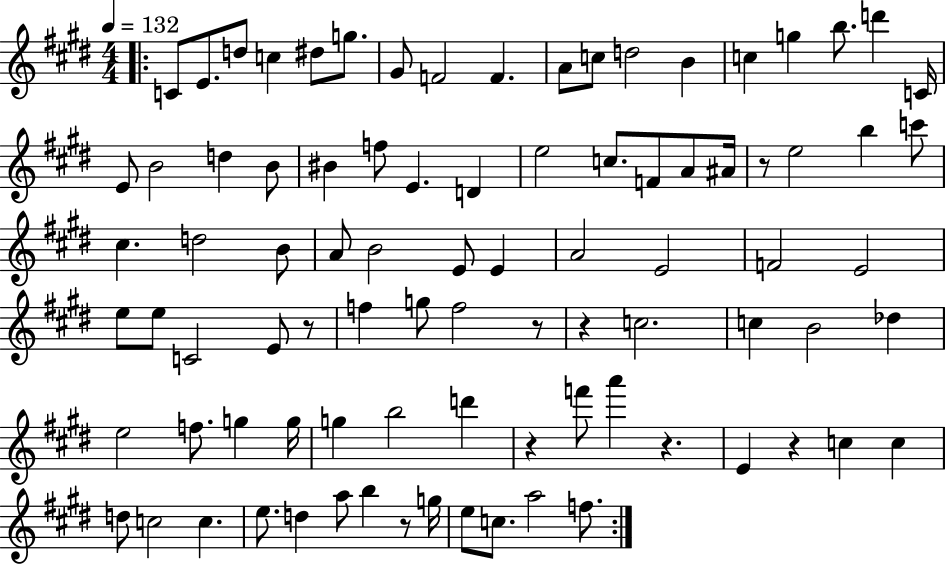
{
  \clef treble
  \numericTimeSignature
  \time 4/4
  \key e \major
  \tempo 4 = 132
  \repeat volta 2 { \bar ".|:" c'8 e'8. d''8 c''4 dis''8 g''8. | gis'8 f'2 f'4. | a'8 c''8 d''2 b'4 | c''4 g''4 b''8. d'''4 c'16 | \break e'8 b'2 d''4 b'8 | bis'4 f''8 e'4. d'4 | e''2 c''8. f'8 a'8 ais'16 | r8 e''2 b''4 c'''8 | \break cis''4. d''2 b'8 | a'8 b'2 e'8 e'4 | a'2 e'2 | f'2 e'2 | \break e''8 e''8 c'2 e'8 r8 | f''4 g''8 f''2 r8 | r4 c''2. | c''4 b'2 des''4 | \break e''2 f''8. g''4 g''16 | g''4 b''2 d'''4 | r4 f'''8 a'''4 r4. | e'4 r4 c''4 c''4 | \break d''8 c''2 c''4. | e''8. d''4 a''8 b''4 r8 g''16 | e''8 c''8. a''2 f''8. | }
}